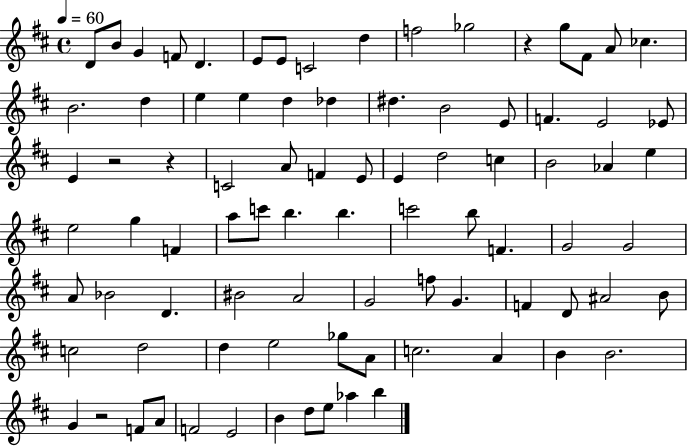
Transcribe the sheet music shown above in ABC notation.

X:1
T:
M:C
L:1/8
Q:1/4=60
K:D
D B G2 =F D3 | E E =C4 d2 | =f4 _g4 | z2 g F A _c3 |
B6 d2 | e2 e2 d2 _d2 | ^d3 B4 E | =F3 E4 _E |
E2 z4 z2 | =C4 A =F2 E | E2 d4 =c2 | B4 _A2 e2 |
e4 g2 =F2 | a =c' b3 b3 | =c'4 b =F3 | G4 G4 |
A _B4 D3 | ^B4 A4 | G4 =f G3 | =F2 D ^A4 B |
=c4 d4 | d2 e4 _g A | =c6 A2 | B2 B6 |
G2 z4 =F A | =F4 E4 | B2 d e _a2 b2 |]